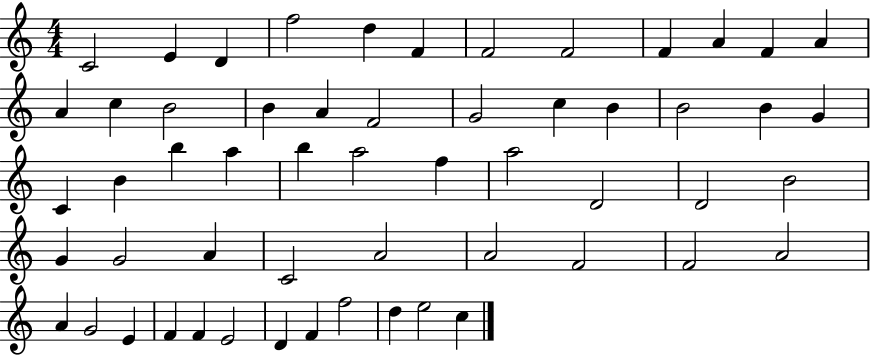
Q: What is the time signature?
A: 4/4